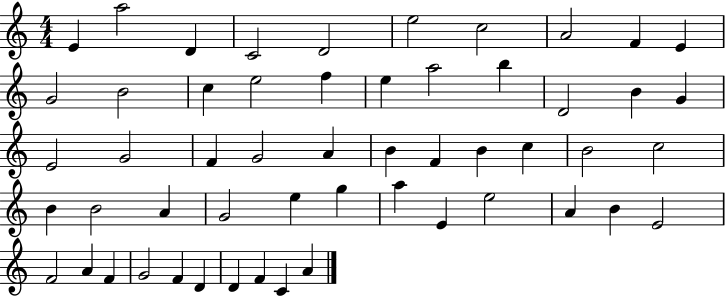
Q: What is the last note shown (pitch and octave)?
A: A4